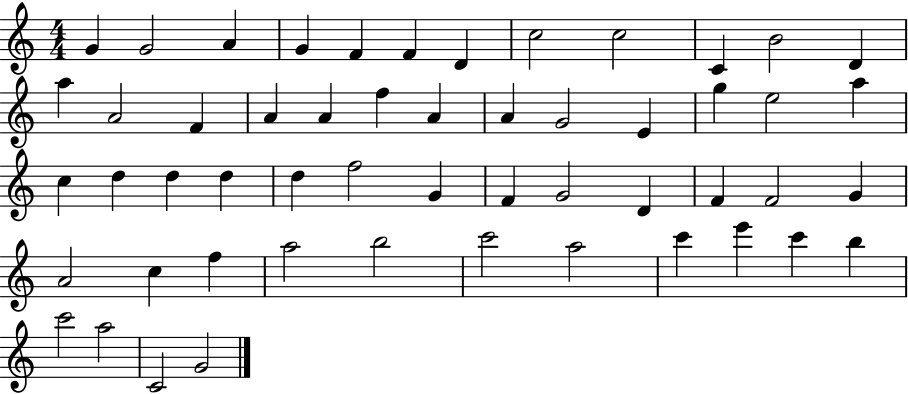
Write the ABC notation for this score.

X:1
T:
M:4/4
L:1/8
K:C
G2 G4 A2 | G2 F2 F2 D2 | c4 c4 | C2 B4 D2 |
a2 A4 F2 | A2 A2 f2 A2 | A2 G4 E2 | g2 e4 a2 |
c2 d2 d2 d2 | d2 f4 G2 | F2 G4 D2 | F2 F4 G2 |
A4 c2 f2 | a4 b4 | c'4 a4 | c'2 e'2 c'2 b2 |
c'4 a4 | C4 G4 |]